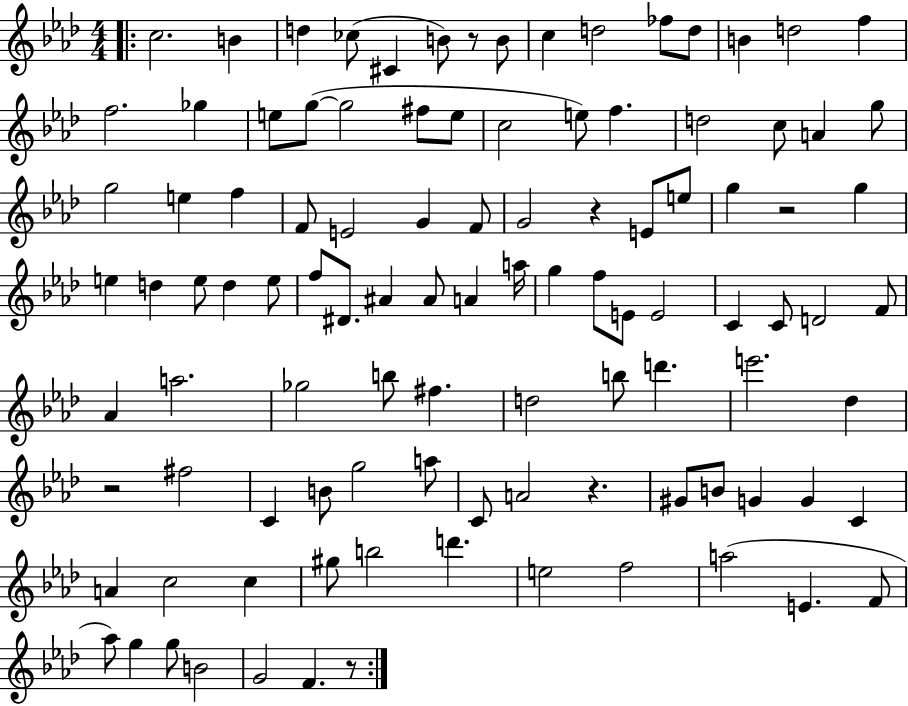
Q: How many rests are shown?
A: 6